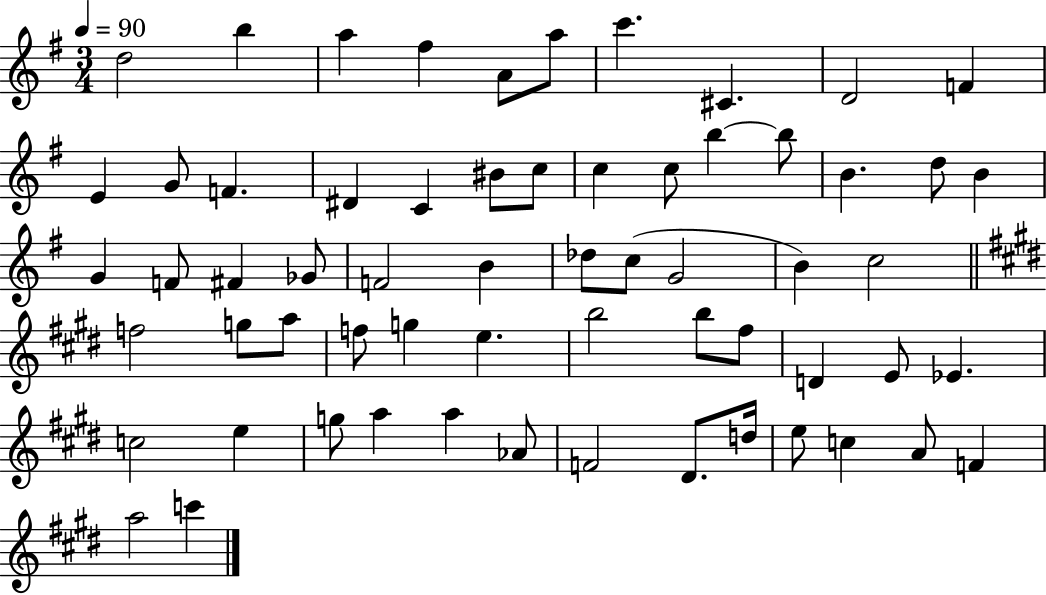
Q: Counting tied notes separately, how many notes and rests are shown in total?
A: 62